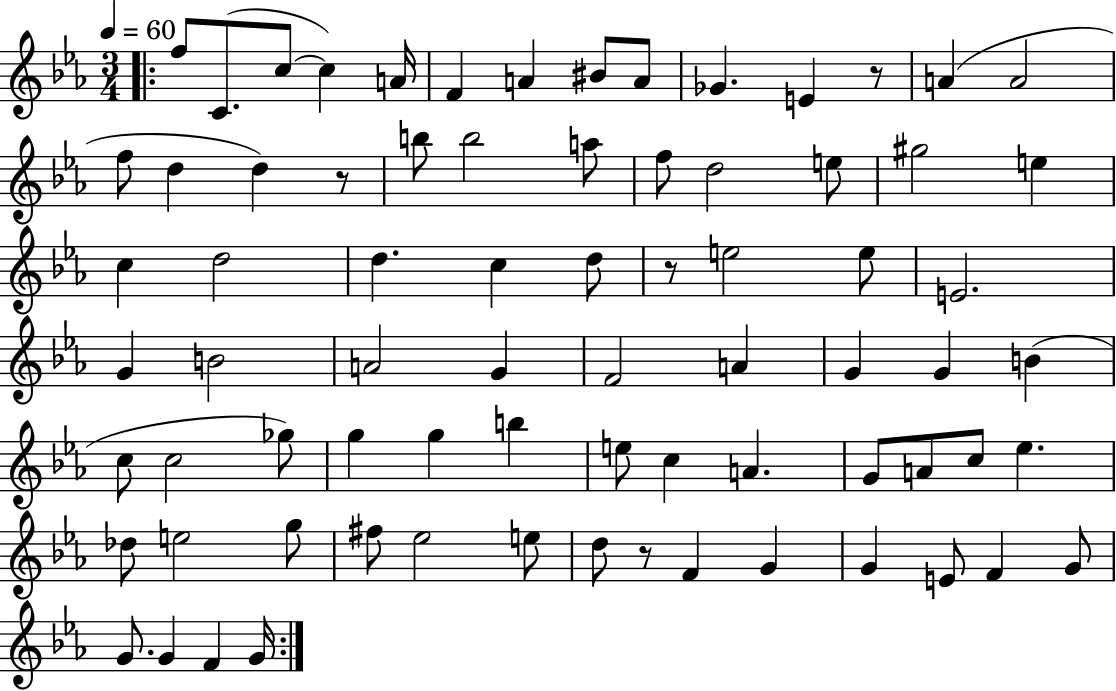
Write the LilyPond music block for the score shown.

{
  \clef treble
  \numericTimeSignature
  \time 3/4
  \key ees \major
  \tempo 4 = 60
  \repeat volta 2 { \bar ".|:" f''8 c'8.( c''8~ c''4) a'16 | f'4 a'4 bis'8 a'8 | ges'4. e'4 r8 | a'4( a'2 | \break f''8 d''4 d''4) r8 | b''8 b''2 a''8 | f''8 d''2 e''8 | gis''2 e''4 | \break c''4 d''2 | d''4. c''4 d''8 | r8 e''2 e''8 | e'2. | \break g'4 b'2 | a'2 g'4 | f'2 a'4 | g'4 g'4 b'4( | \break c''8 c''2 ges''8) | g''4 g''4 b''4 | e''8 c''4 a'4. | g'8 a'8 c''8 ees''4. | \break des''8 e''2 g''8 | fis''8 ees''2 e''8 | d''8 r8 f'4 g'4 | g'4 e'8 f'4 g'8 | \break g'8. g'4 f'4 g'16 | }
}